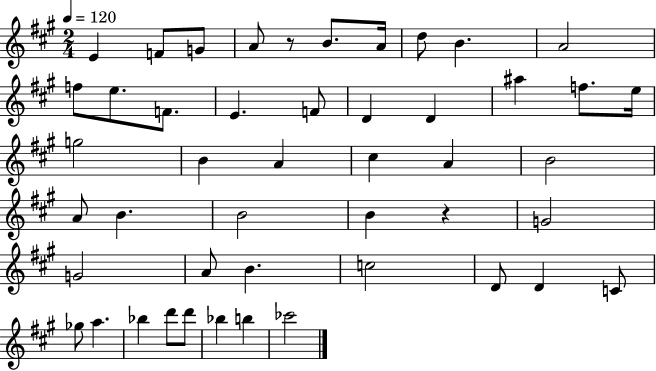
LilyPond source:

{
  \clef treble
  \numericTimeSignature
  \time 2/4
  \key a \major
  \tempo 4 = 120
  e'4 f'8 g'8 | a'8 r8 b'8. a'16 | d''8 b'4. | a'2 | \break f''8 e''8. f'8. | e'4. f'8 | d'4 d'4 | ais''4 f''8. e''16 | \break g''2 | b'4 a'4 | cis''4 a'4 | b'2 | \break a'8 b'4. | b'2 | b'4 r4 | g'2 | \break g'2 | a'8 b'4. | c''2 | d'8 d'4 c'8 | \break ges''8 a''4. | bes''4 d'''8 d'''8 | bes''4 b''4 | ces'''2 | \break \bar "|."
}